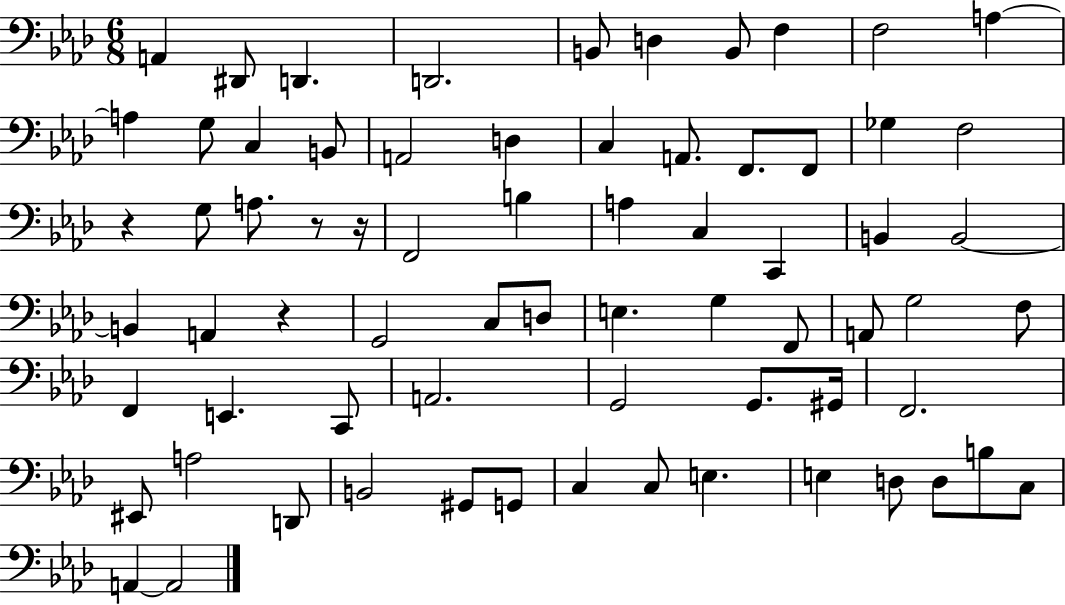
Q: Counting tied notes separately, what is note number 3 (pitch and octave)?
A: D2